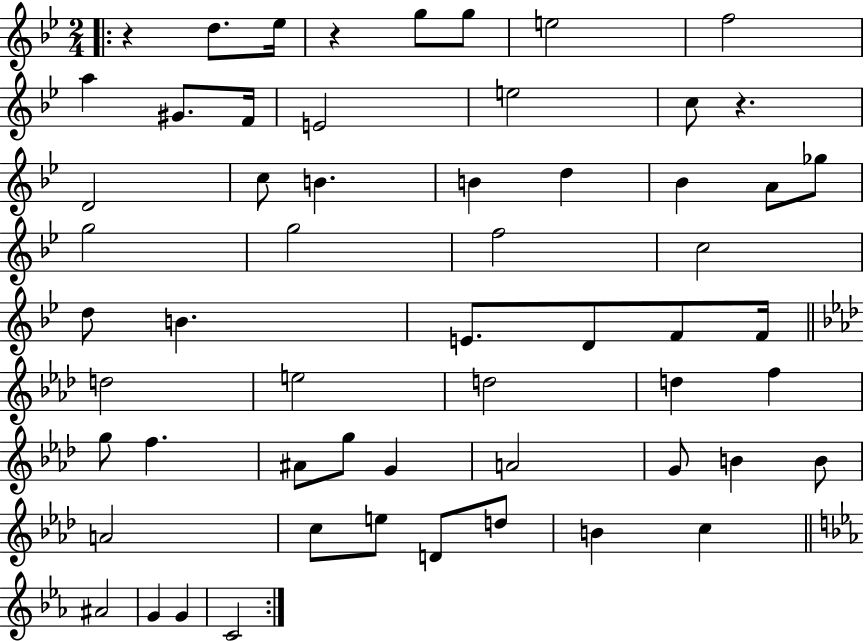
{
  \clef treble
  \numericTimeSignature
  \time 2/4
  \key bes \major
  \repeat volta 2 { \bar ".|:" r4 d''8. ees''16 | r4 g''8 g''8 | e''2 | f''2 | \break a''4 gis'8. f'16 | e'2 | e''2 | c''8 r4. | \break d'2 | c''8 b'4. | b'4 d''4 | bes'4 a'8 ges''8 | \break g''2 | g''2 | f''2 | c''2 | \break d''8 b'4. | e'8. d'8 f'8 f'16 | \bar "||" \break \key f \minor d''2 | e''2 | d''2 | d''4 f''4 | \break g''8 f''4. | ais'8 g''8 g'4 | a'2 | g'8 b'4 b'8 | \break a'2 | c''8 e''8 d'8 d''8 | b'4 c''4 | \bar "||" \break \key c \minor ais'2 | g'4 g'4 | c'2 | }
}